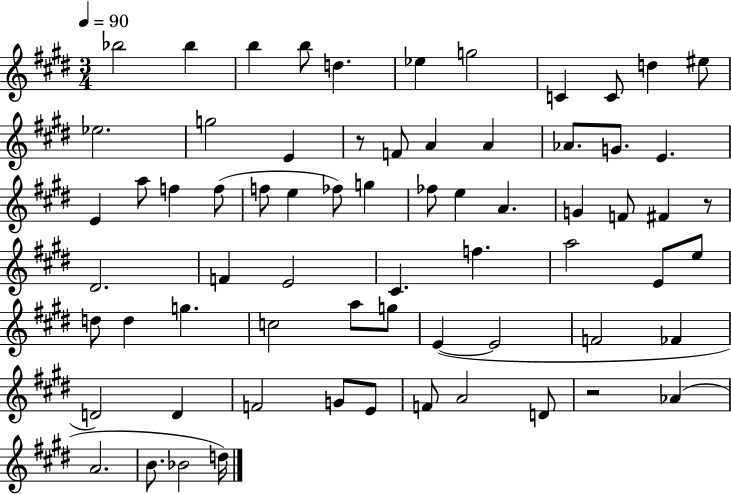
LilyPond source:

{
  \clef treble
  \numericTimeSignature
  \time 3/4
  \key e \major
  \tempo 4 = 90
  bes''2 bes''4 | b''4 b''8 d''4. | ees''4 g''2 | c'4 c'8 d''4 eis''8 | \break ees''2. | g''2 e'4 | r8 f'8 a'4 a'4 | aes'8. g'8. e'4. | \break e'4 a''8 f''4 f''8( | f''8 e''4 fes''8) g''4 | fes''8 e''4 a'4. | g'4 f'8 fis'4 r8 | \break dis'2. | f'4 e'2 | cis'4. f''4. | a''2 e'8 e''8 | \break d''8 d''4 g''4. | c''2 a''8 g''8 | e'4~( e'2 | f'2 fes'4 | \break d'2) d'4 | f'2 g'8 e'8 | f'8 a'2 d'8 | r2 aes'4( | \break a'2. | b'8. bes'2 d''16) | \bar "|."
}